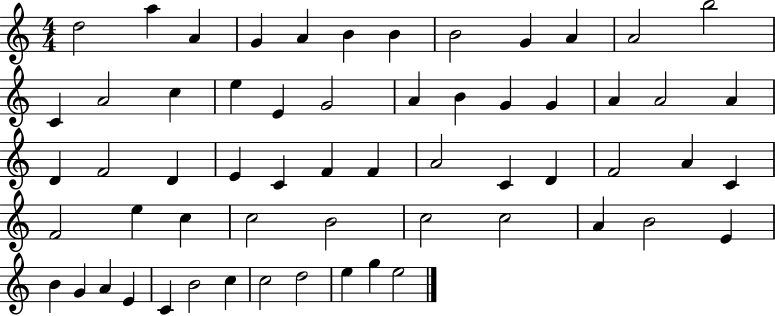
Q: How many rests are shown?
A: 0